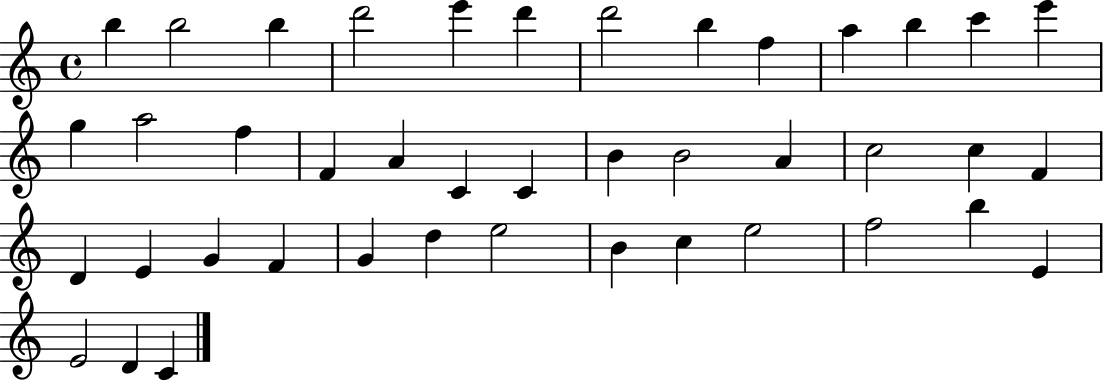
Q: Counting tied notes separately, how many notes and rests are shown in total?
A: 42